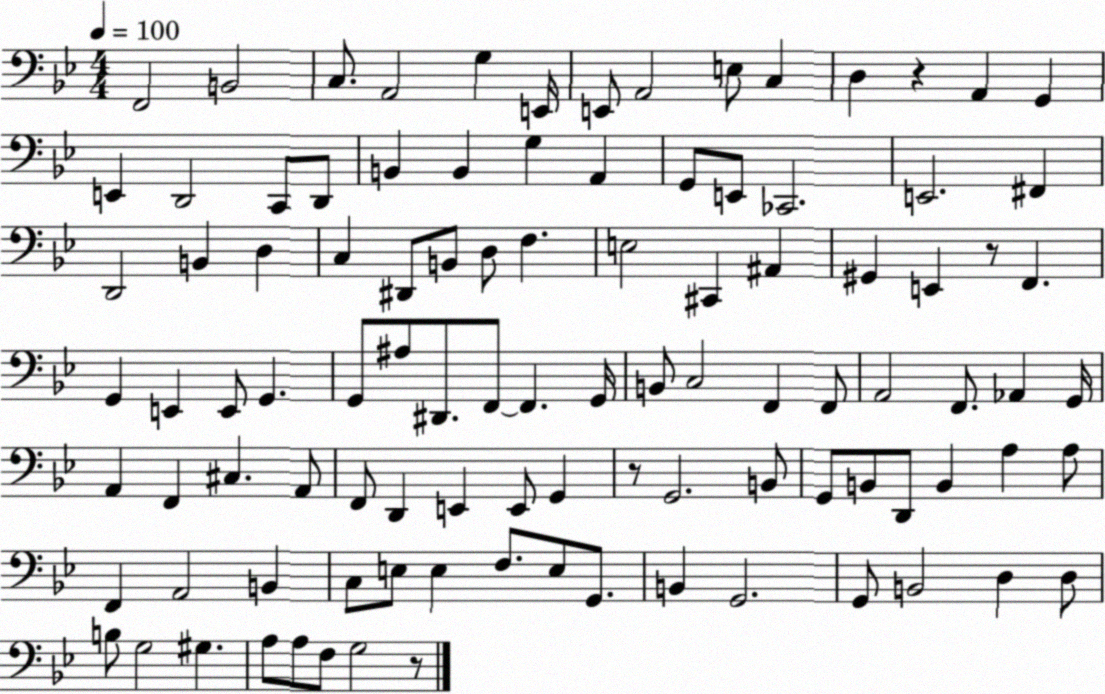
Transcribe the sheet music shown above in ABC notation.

X:1
T:
M:4/4
L:1/8
Q:1/4=100
K:Bb clef=bass
F,,4 =B,,4 | C,3/2 A,,4 G,2 =E,,/2 | =E,, A,,4 =E, C,2 | D,2 z2 A,,2 G,,2 |
=E,,2 D,,4 C,, D,, | =B,,2 =B,,2 G,2 A,,2 | G,, =E,, _C,,6 | =E,,6 ^F,,2 |
D,,4 =B,,2 D,2 | C,2 ^D,, =B,, =D, F,3 | =E,4 ^C,,2 ^A,,2 | ^G,,2 =E,,2 z F,,3 |
G,,2 =E,,2 =E,, G,,3 | G,, ^A, ^D,,3/2 F,,- F,,3 G,,/2 | =B,, C,4 F,,2 F,, | A,,4 F,,3/2 _A,,2 G,,/2 |
A,,2 F,,2 ^C,3 A,, | F,, D,,2 =E,,2 =E,, G,,2 | z G,,6 =B,, | G,, =B,, D,, =B,,2 A,2 A, |
F,,2 A,,4 =B,,2 | C, =E, =E,2 F,3/2 =E, G,,3/2 | =B,,2 G,,6 | G,, =B,,4 D,2 D, |
=B, G,4 ^G,3 | A, A, F, G,4 z |]